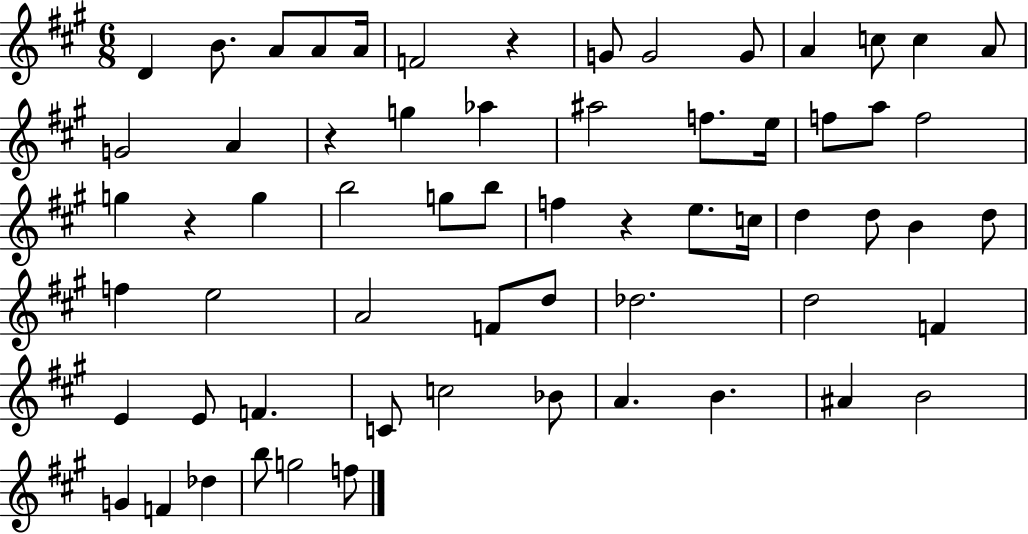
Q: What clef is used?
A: treble